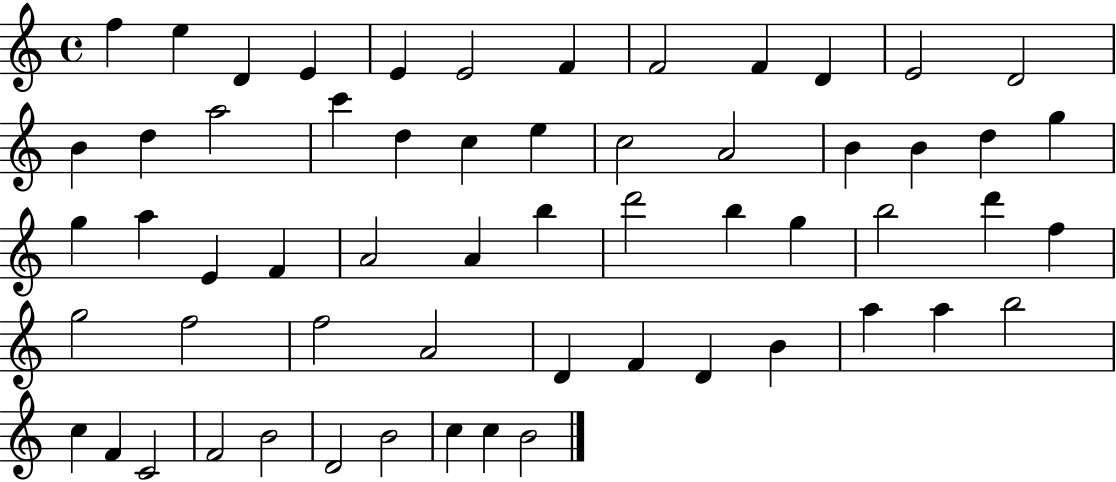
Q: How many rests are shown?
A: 0